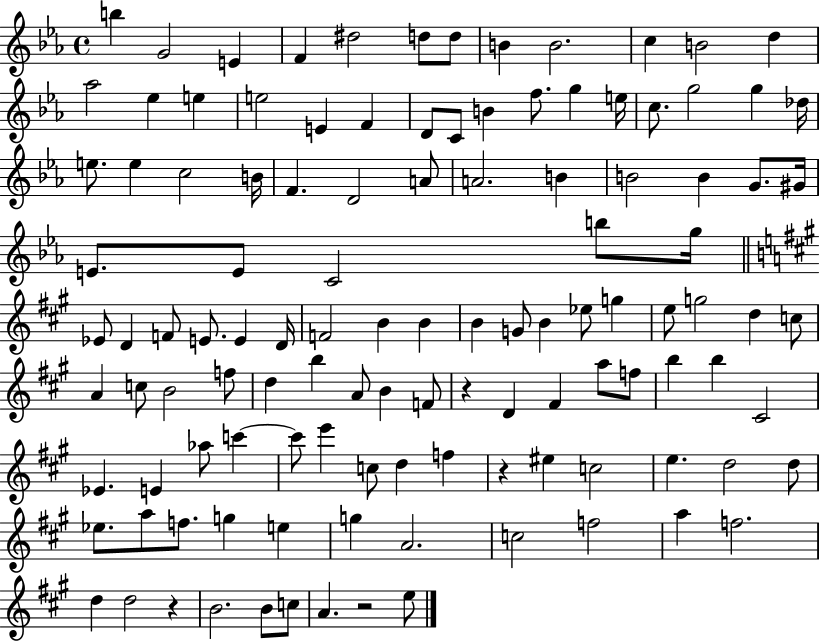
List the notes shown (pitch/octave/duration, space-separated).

B5/q G4/h E4/q F4/q D#5/h D5/e D5/e B4/q B4/h. C5/q B4/h D5/q Ab5/h Eb5/q E5/q E5/h E4/q F4/q D4/e C4/e B4/q F5/e. G5/q E5/s C5/e. G5/h G5/q Db5/s E5/e. E5/q C5/h B4/s F4/q. D4/h A4/e A4/h. B4/q B4/h B4/q G4/e. G#4/s E4/e. E4/e C4/h B5/e G5/s Eb4/e D4/q F4/e E4/e. E4/q D4/s F4/h B4/q B4/q B4/q G4/e B4/q Eb5/e G5/q E5/e G5/h D5/q C5/e A4/q C5/e B4/h F5/e D5/q B5/q A4/e B4/q F4/e R/q D4/q F#4/q A5/e F5/e B5/q B5/q C#4/h Eb4/q. E4/q Ab5/e C6/q C6/e E6/q C5/e D5/q F5/q R/q E#5/q C5/h E5/q. D5/h D5/e Eb5/e. A5/e F5/e. G5/q E5/q G5/q A4/h. C5/h F5/h A5/q F5/h. D5/q D5/h R/q B4/h. B4/e C5/e A4/q. R/h E5/e